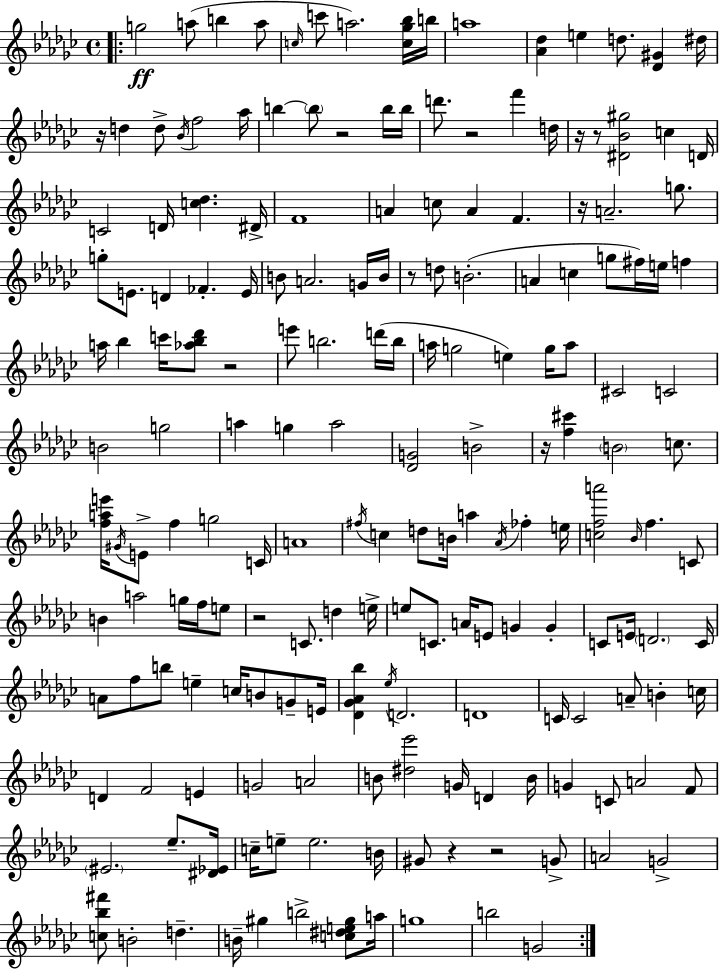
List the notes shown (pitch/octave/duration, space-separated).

G5/h A5/e B5/q A5/e {C5/s} C6/e A5/h. [C5,Gb5,Bb5]/s B5/s A5/w [Ab4,Db5]/q E5/q D5/e. [Db4,G#4]/q D#5/s R/s D5/q D5/e {Bb4/s} F5/h Ab5/s B5/q B5/e R/h B5/s B5/s D6/e. R/h F6/q D5/s R/s R/e [D#4,Bb4,G#5]/h C5/q D4/s C4/h D4/s [C5,Db5]/q. D#4/s F4/w A4/q C5/e A4/q F4/q. R/s A4/h. G5/e. G5/e E4/e. D4/q Fb4/q. E4/s B4/e A4/h. G4/s B4/s R/e D5/e B4/h. A4/q C5/q G5/e F#5/s E5/s F5/q A5/s Bb5/q C6/s [Ab5,Bb5,Db6]/e R/h E6/e B5/h. D6/s B5/s A5/s G5/h E5/q G5/s A5/e C#4/h C4/h B4/h G5/h A5/q G5/q A5/h [Db4,G4]/h B4/h R/s [F5,C#6]/q B4/h C5/e. [F5,A5,E6]/s {G#4/s} E4/e F5/q G5/h C4/s A4/w {F#5/s} C5/q D5/e B4/s A5/q {Ab4/s} Fb5/q E5/s [C5,F5,A6]/h {Bb4/s} F5/q. C4/e B4/q A5/h G5/s F5/s E5/e R/h C4/e. D5/q E5/s E5/e C4/e. A4/s E4/e G4/q G4/q C4/e E4/s D4/h. C4/s A4/e F5/e B5/e E5/q C5/s B4/e G4/e E4/s [Db4,Gb4,Ab4,Bb5]/q {Eb5/s} D4/h. D4/w C4/s C4/h A4/e B4/q C5/s D4/q F4/h E4/q G4/h A4/h B4/e [D#5,Eb6]/h G4/s D4/q B4/s G4/q C4/e A4/h F4/e E#4/h. Eb5/e. [D#4,Eb4]/s C5/s E5/e E5/h. B4/s G#4/e R/q R/h G4/e A4/h G4/h [C5,Bb5,F#6]/e B4/h D5/q. B4/s G#5/q B5/h [C5,D#5,E5,G#5]/e A5/s G5/w B5/h G4/h